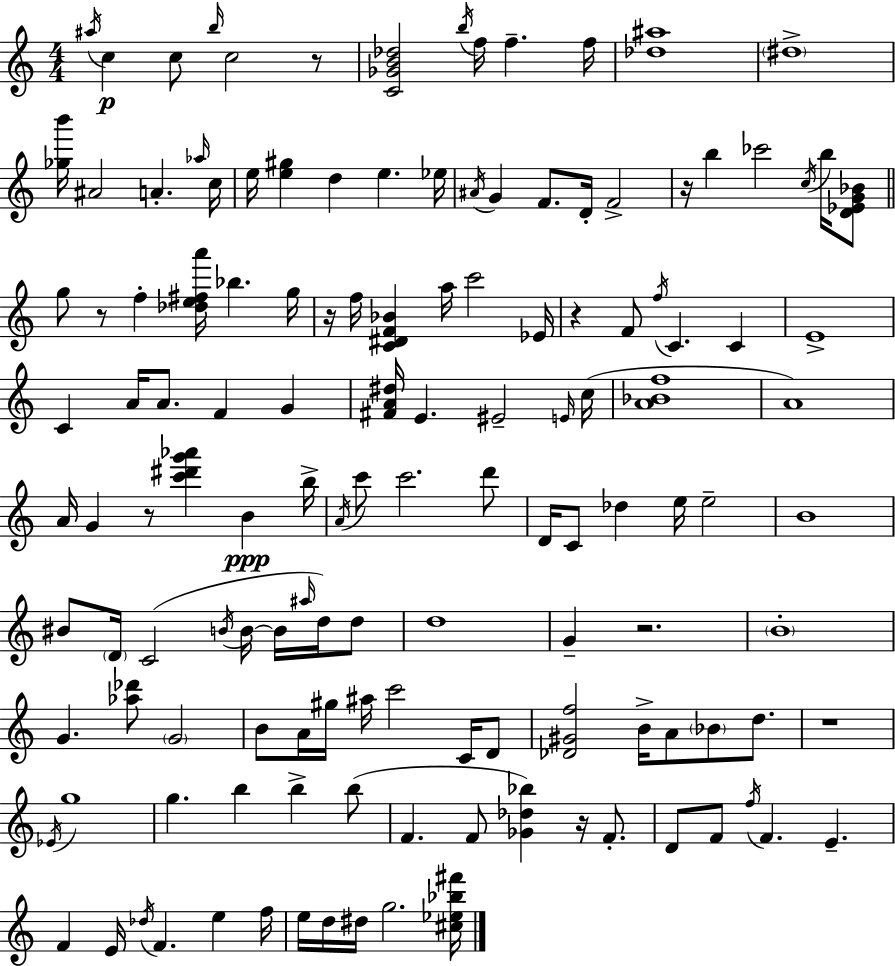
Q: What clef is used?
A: treble